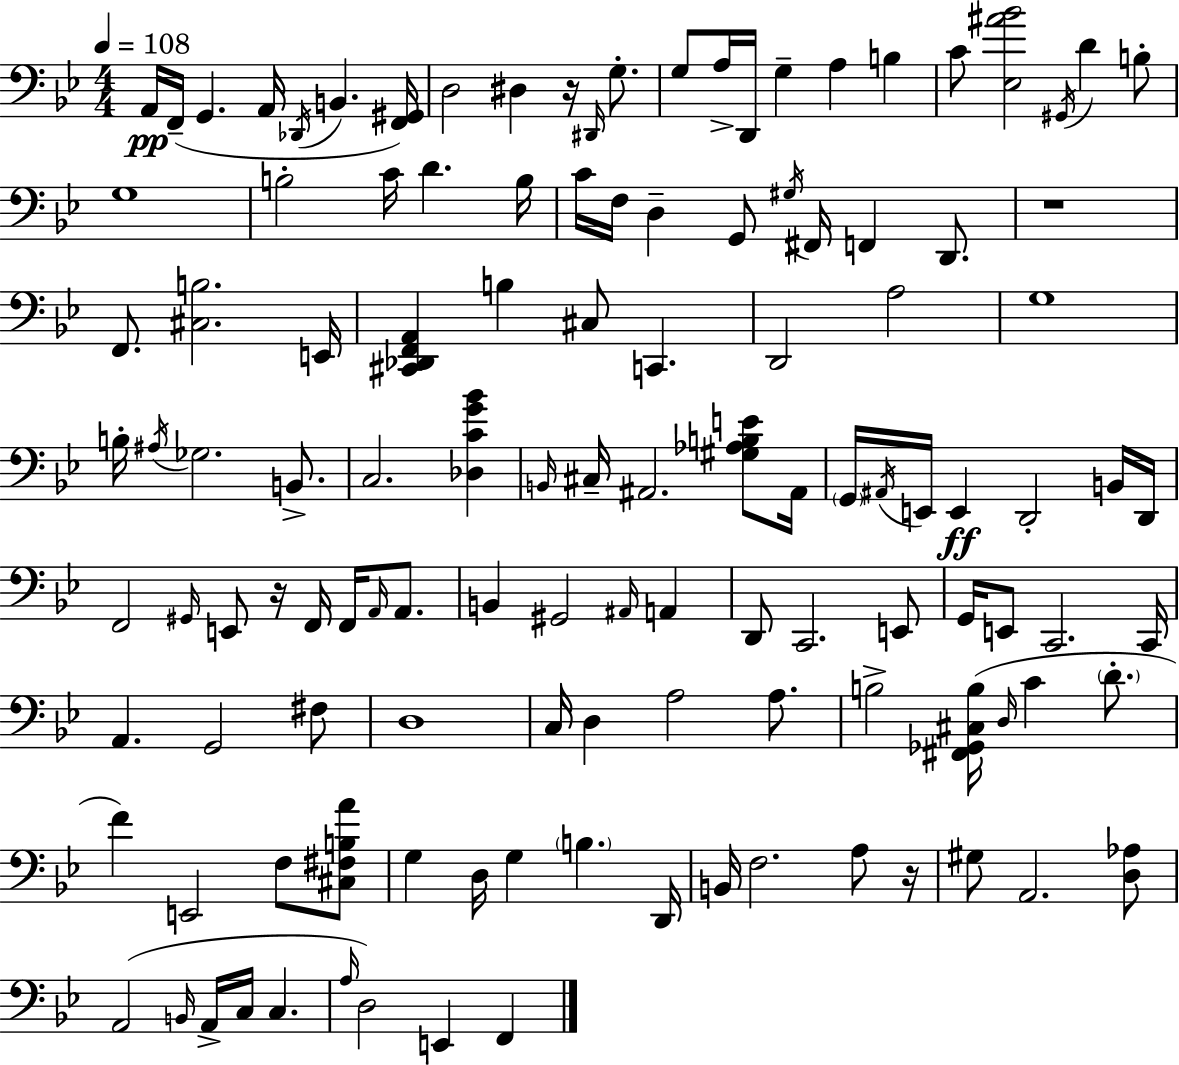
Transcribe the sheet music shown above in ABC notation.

X:1
T:
M:4/4
L:1/8
Q:1/4=108
K:Bb clef=bass
!pp!A,,/2 (!tenuto!F,,/2 G,,3 A,,/2 {/_D,,/2} =B,,3 [F,,^G,,]/2) | D,4 ^D,2 z/2 {^D,,/2} .G,3/2 | G, !accent!A,/2 D,,/2 !tenuto!G,2 A,2 =B,2 | C [E,^AB]4 {/^G,,/2} D2 .=B, |
G,8 | .=B,4 C/2 D3 =B,/2 | C/2 F,/2 !tenuto!D,2 G,, {/^G,/2} ^F,,/2 =F,,2 D,,3/2 | z8 |
F,,3/2 [^C,=B,]6 =E,,/2 | [^C,,_D,,F,,A,,]2 =B,2 ^C, =C,,3 | D,,4 A,4 | G,8 |
.=B,/2 {/^A,/2} _G,6 !accent!=B,,3/2 | C,6 [_D,CGB]2 | {=B,,/2} !tenuto!^C,/2 ^A,,6 [^G,_A,=B,=E] ^A,,/2 | G,,/2 {/^A,,/2} =E,,/2 !ff!=E,,2 .D,,4 =B,,/2 D,,/2 |
F,,4 {^G,,/2} =E,, z/2 F,,/2 F,,/2 {A,,/2} A,,3/2 | =B,,2 ^G,,4 {^A,,/2} =A,,2 | D,, C,,6 =E,, | G,,/2 =E,, C,,6 C,,/2 |
A,,3 G,,4 ^F, | D,8 | C,/2 D,2 A,4 A,3/2 | !accent!=B,4 ([^F,,_G,,^C,=B,]/2 {D,/2} =C2 .D3/2 |
F2) =E,,4 F, [^C,^F,=B,A] | G,2 D,/2 G,2 =B,3 D,,/2 | =B,,/2 F,6 A, z/2 | ^G, A,,6 [D,_A,] |
(A,,4 {=B,,/2} !accent!A,,/2 C,/2 C,3 | {A,/2} D,4) =E,,2 F,,2 |]